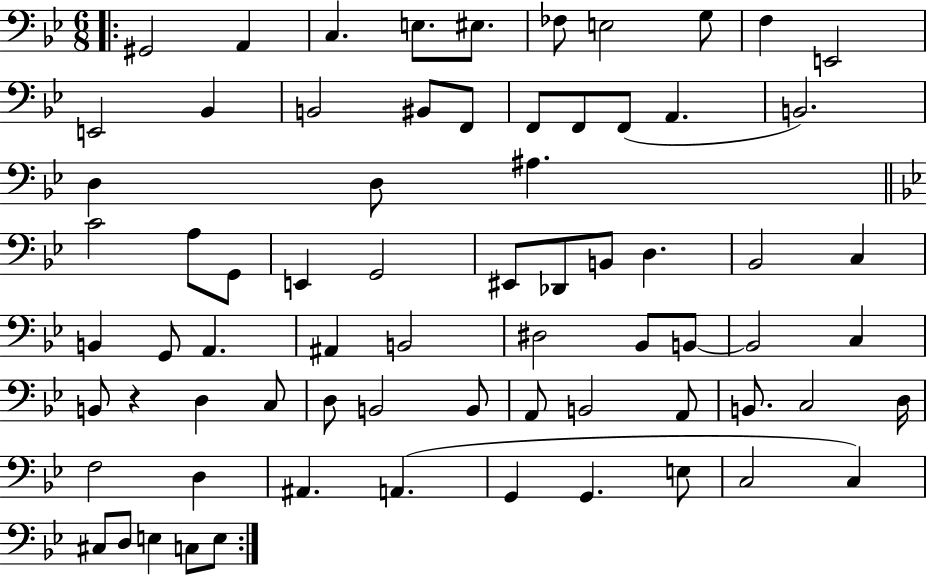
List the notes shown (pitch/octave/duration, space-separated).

G#2/h A2/q C3/q. E3/e. E#3/e. Fb3/e E3/h G3/e F3/q E2/h E2/h Bb2/q B2/h B#2/e F2/e F2/e F2/e F2/e A2/q. B2/h. D3/q D3/e A#3/q. C4/h A3/e G2/e E2/q G2/h E#2/e Db2/e B2/e D3/q. Bb2/h C3/q B2/q G2/e A2/q. A#2/q B2/h D#3/h Bb2/e B2/e B2/h C3/q B2/e R/q D3/q C3/e D3/e B2/h B2/e A2/e B2/h A2/e B2/e. C3/h D3/s F3/h D3/q A#2/q. A2/q. G2/q G2/q. E3/e C3/h C3/q C#3/e D3/e E3/q C3/e E3/e